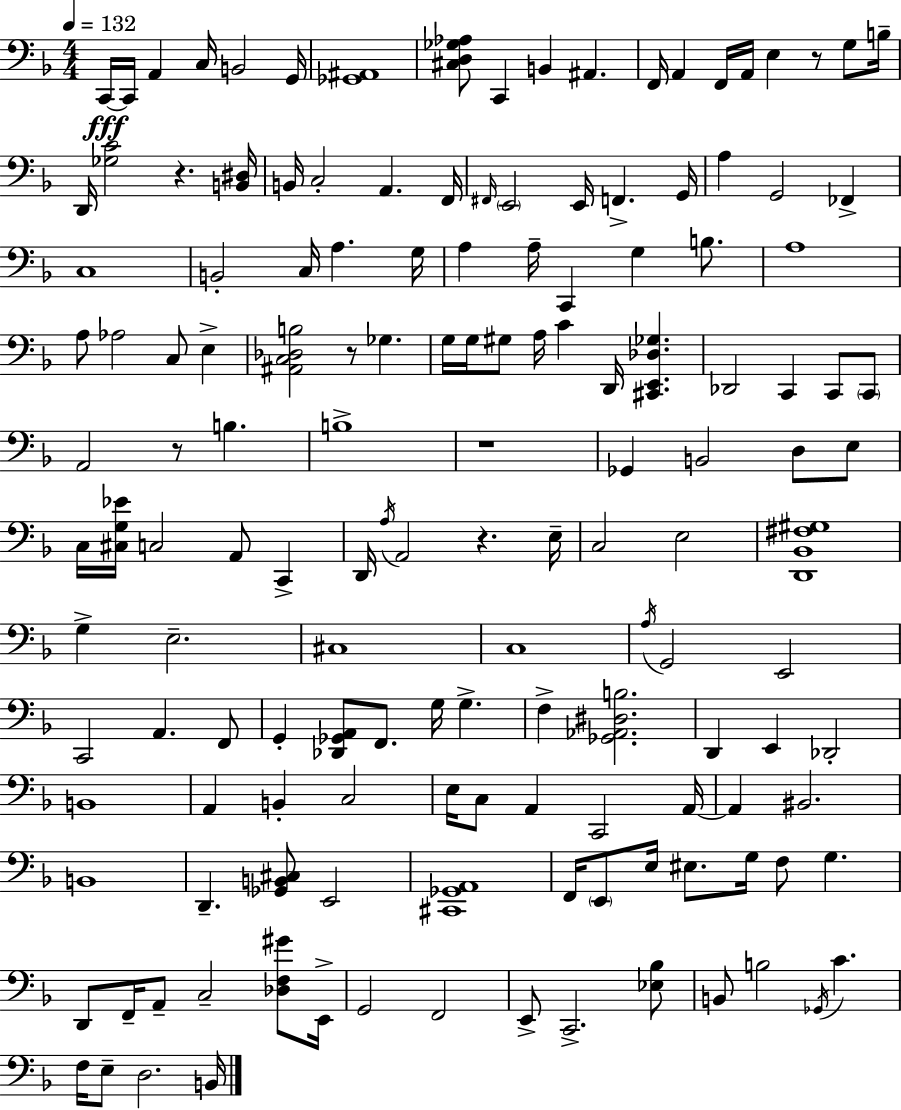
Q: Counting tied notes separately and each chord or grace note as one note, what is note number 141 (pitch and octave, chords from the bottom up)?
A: D3